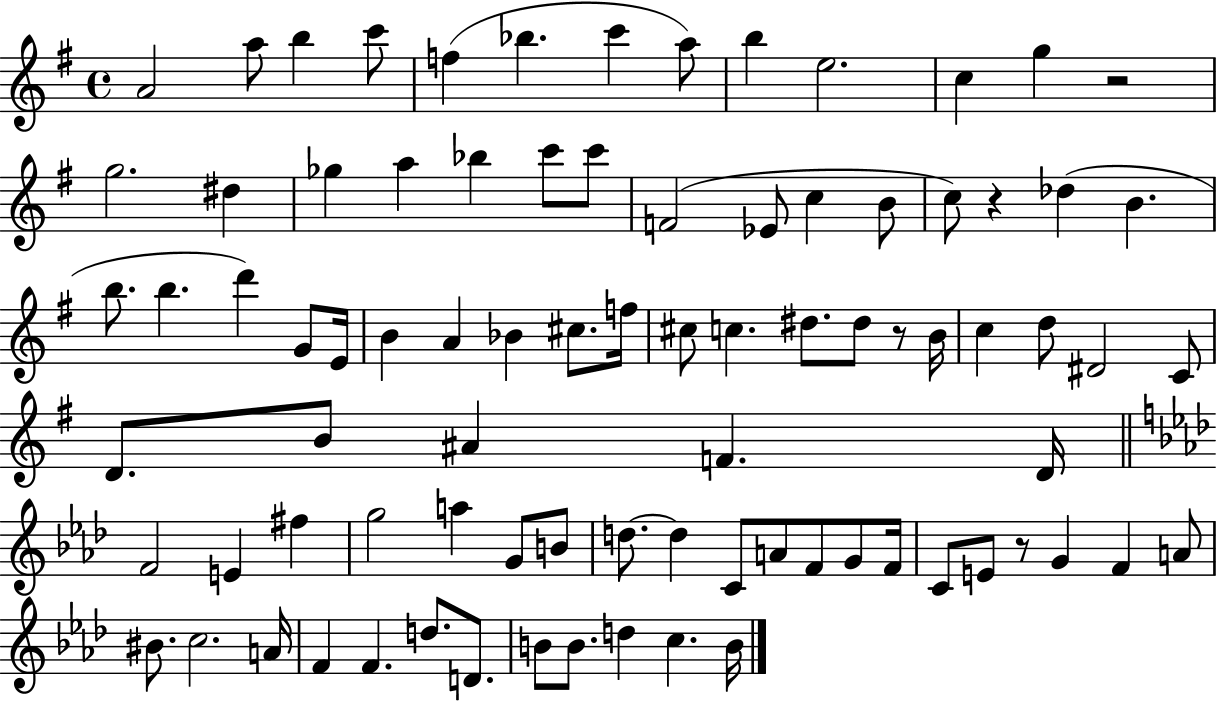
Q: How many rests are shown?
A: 4